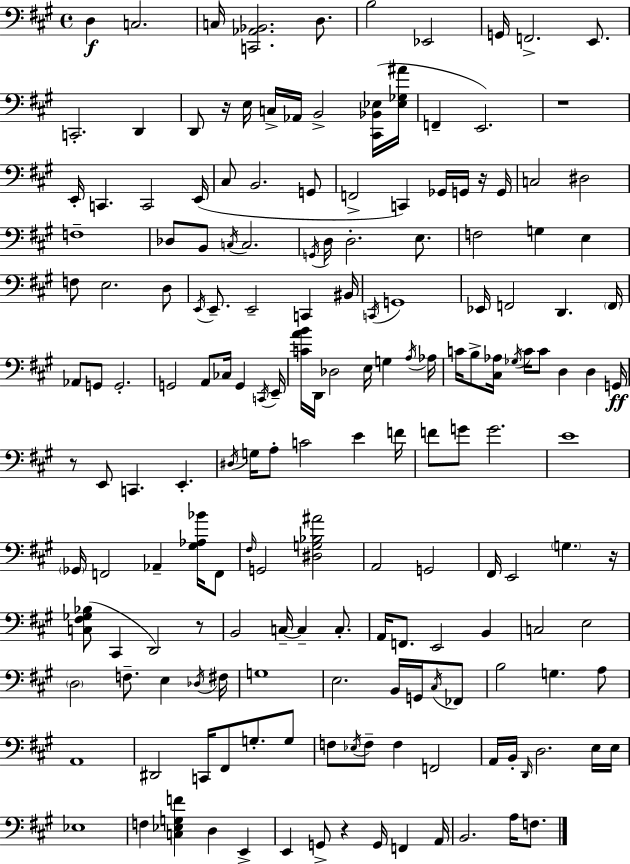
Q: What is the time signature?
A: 4/4